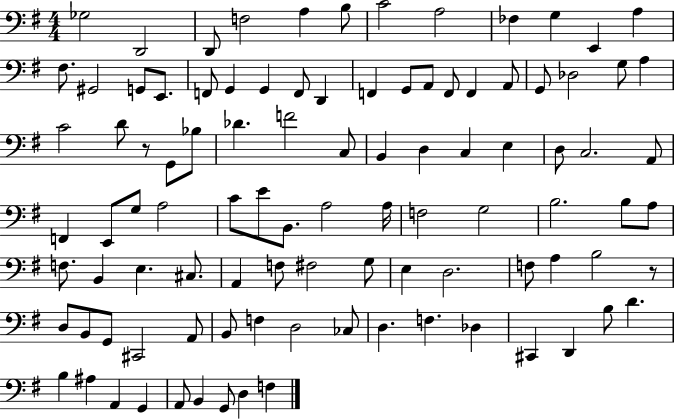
{
  \clef bass
  \numericTimeSignature
  \time 4/4
  \key g \major
  ges2 d,2 | d,8 f2 a4 b8 | c'2 a2 | fes4 g4 e,4 a4 | \break fis8. gis,2 g,8 e,8. | f,8 g,4 g,4 f,8 d,4 | f,4 g,8 a,8 f,8 f,4 a,8 | g,8 des2 g8 a4 | \break c'2 d'8 r8 g,8 bes8 | des'4. f'2 c8 | b,4 d4 c4 e4 | d8 c2. a,8 | \break f,4 e,8 g8 a2 | c'8 e'8 b,8. a2 a16 | f2 g2 | b2. b8 a8 | \break f8. b,4 e4. cis8. | a,4 f8 fis2 g8 | e4 d2. | f8 a4 b2 r8 | \break d8 b,8 g,8 cis,2 a,8 | b,8 f4 d2 ces8 | d4. f4. des4 | cis,4 d,4 b8 d'4. | \break b4 ais4 a,4 g,4 | a,8 b,4 g,8 d4 f4 | \bar "|."
}